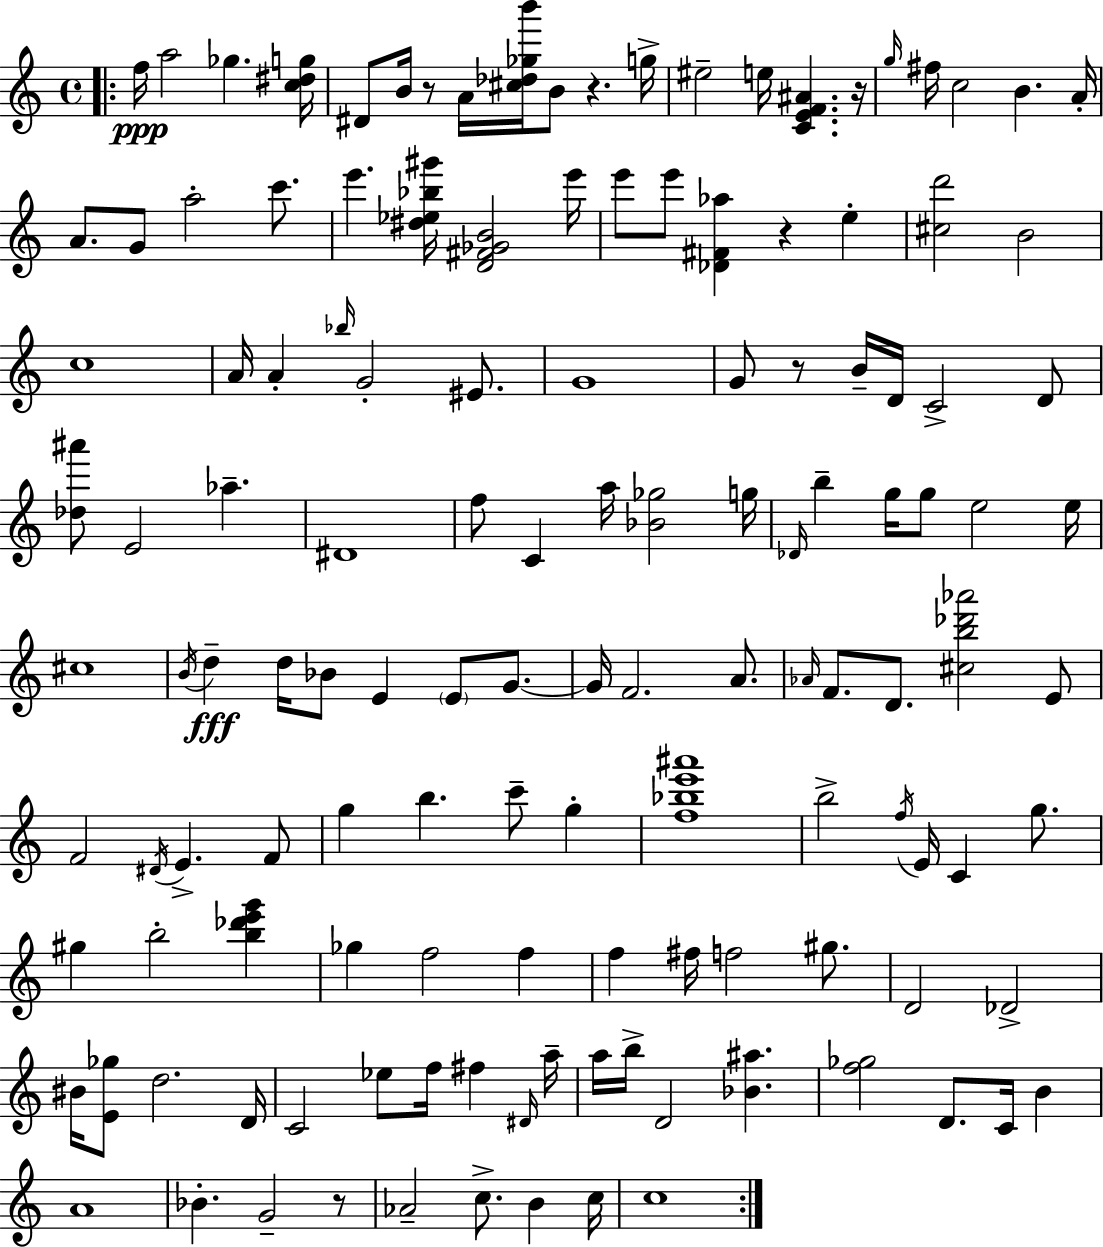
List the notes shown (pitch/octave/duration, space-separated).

F5/s A5/h Gb5/q. [C5,D#5,G5]/s D#4/e B4/s R/e A4/s [C#5,Db5,Gb5,B6]/s B4/e R/q. G5/s E#5/h E5/s [C4,E4,F4,A#4]/q. R/s {G5/s} F#5/s C5/h B4/q. A4/s A4/e. G4/e A5/h C6/e. E6/q. [D#5,Eb5,Bb5,G#6]/s [D4,F#4,Gb4,B4]/h E6/s E6/e E6/e [Db4,F#4,Ab5]/q R/q E5/q [C#5,D6]/h B4/h C5/w A4/s A4/q {Bb5/s} G4/h E#4/e. G4/w G4/e R/e B4/s D4/s C4/h D4/e [Db5,A#6]/e E4/h Ab5/q. D#4/w F5/e C4/q A5/s [Bb4,Gb5]/h G5/s {Db4/s} B5/q G5/s G5/e E5/h E5/s C#5/w {B4/s} D5/q D5/s Bb4/e E4/q E4/e G4/e. G4/s F4/h. A4/e. {Ab4/s} F4/e. D4/e. [C#5,B5,Db6,Ab6]/h E4/e F4/h {D#4/s} E4/q. F4/e G5/q B5/q. C6/e G5/q [F5,Bb5,E6,A#6]/w B5/h {F5/s} E4/s C4/q G5/e. G#5/q B5/h [B5,Db6,E6,G6]/q Gb5/q F5/h F5/q F5/q F#5/s F5/h G#5/e. D4/h Db4/h B#4/s [E4,Gb5]/e D5/h. D4/s C4/h Eb5/e F5/s F#5/q {D#4/s} A5/s A5/s B5/s D4/h [Bb4,A#5]/q. [F5,Gb5]/h D4/e. C4/s B4/q A4/w Bb4/q. G4/h R/e Ab4/h C5/e. B4/q C5/s C5/w